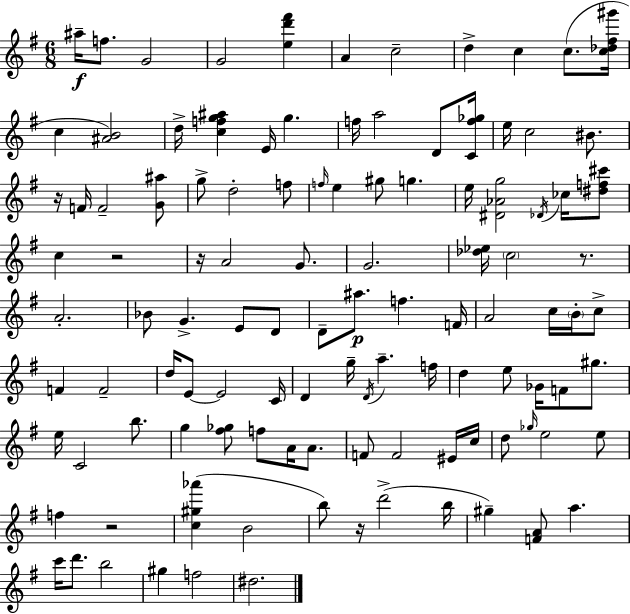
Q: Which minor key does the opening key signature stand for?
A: E minor